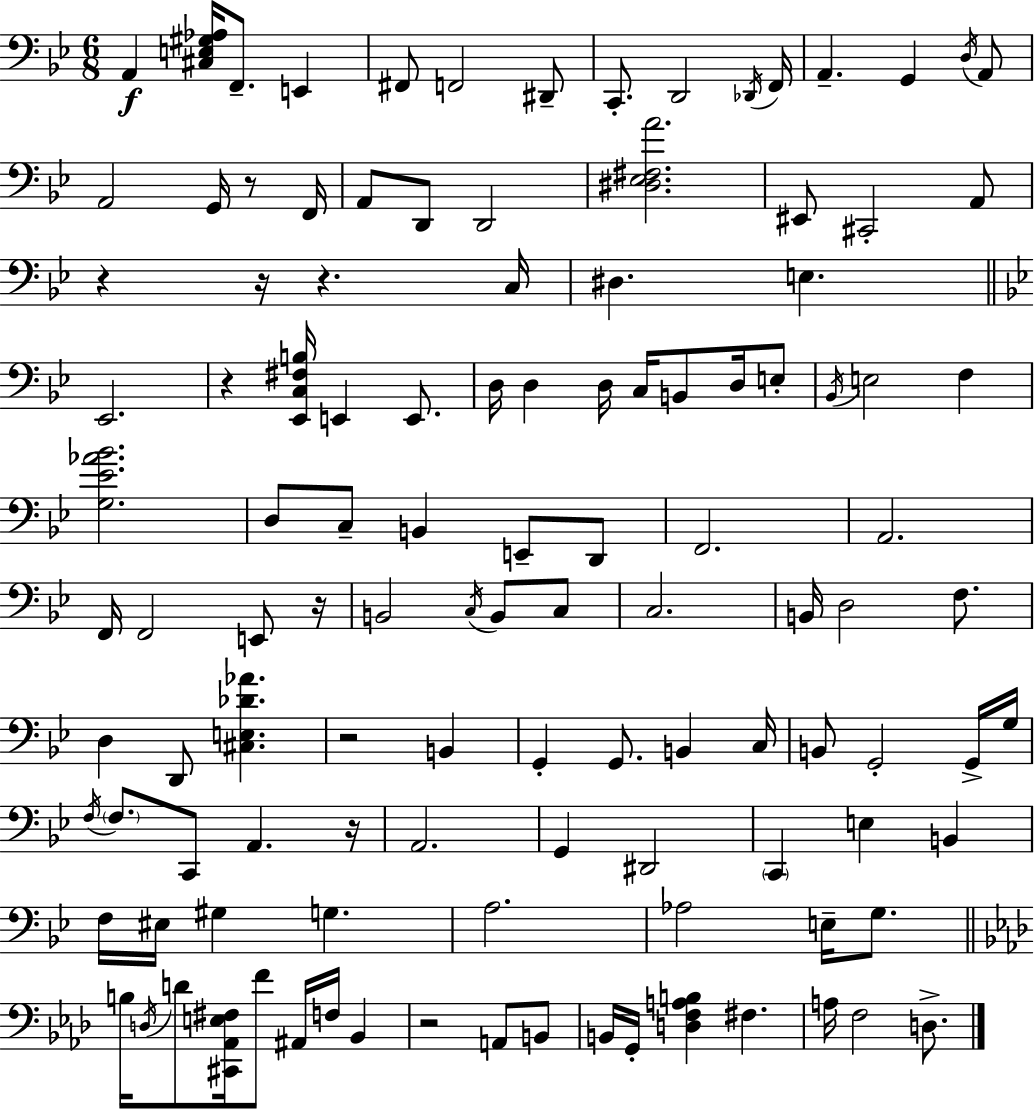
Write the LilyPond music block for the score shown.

{
  \clef bass
  \numericTimeSignature
  \time 6/8
  \key bes \major
  a,4\f <cis e gis aes>16 f,8.-- e,4 | fis,8 f,2 dis,8-- | c,8.-. d,2 \acciaccatura { des,16 } f,16 | a,4.-- g,4 \acciaccatura { d16 } a,8 | \break a,2 g,16 r8 f,16 | a,8 d,8 d,2 | <dis ees fis a'>2. | eis,8 cis,2-. a,8 | \break r4 r16 r4. c16 | dis4. e4. | \bar "||" \break \key bes \major ees,2. | r4 <ees, c fis b>16 e,4 e,8. | d16 d4 d16 c16 b,8 d16 e8-. | \acciaccatura { bes,16 } e2 f4 | \break <g ees' aes' bes'>2. | d8 c8-- b,4 e,8-- d,8 | f,2. | a,2. | \break f,16 f,2 e,8 r16 | b,2 \acciaccatura { c16 } b,8 c8 | c2. | b,16 d2 f8. | \break d4 d,8 <cis e des' aes'>4. | r2 b,4 | g,4-. g,8. b,4 c16 | b,8 g,2-. g,16-> g16 | \break \acciaccatura { f16 } \parenthesize f8. c,8 a,4. r16 | a,2. | g,4 dis,2 | \parenthesize c,4 e4 b,4 | \break f16 eis16 gis4 g4. | a2. | aes2 e16-- g8. | \bar "||" \break \key aes \major b16 \acciaccatura { d16 } d'8 <cis, aes, e fis>16 f'8 ais,16 f16 bes,4 | r2 a,8 b,8 | b,16 g,16-. <d f a b>4 fis4. | a16 f2 d8.-> | \break \bar "|."
}